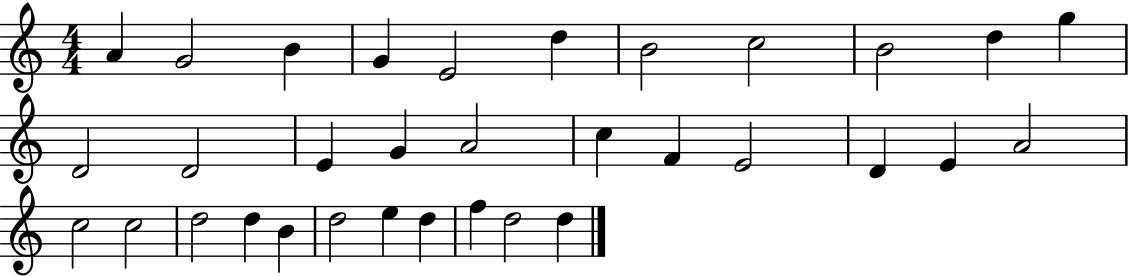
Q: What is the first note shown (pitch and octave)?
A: A4